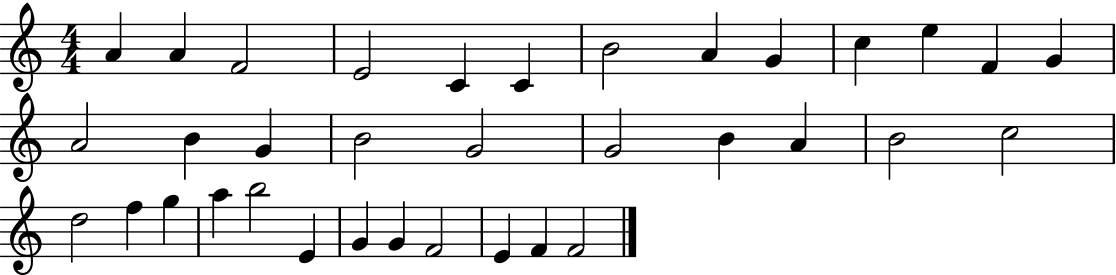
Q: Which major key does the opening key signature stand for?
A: C major